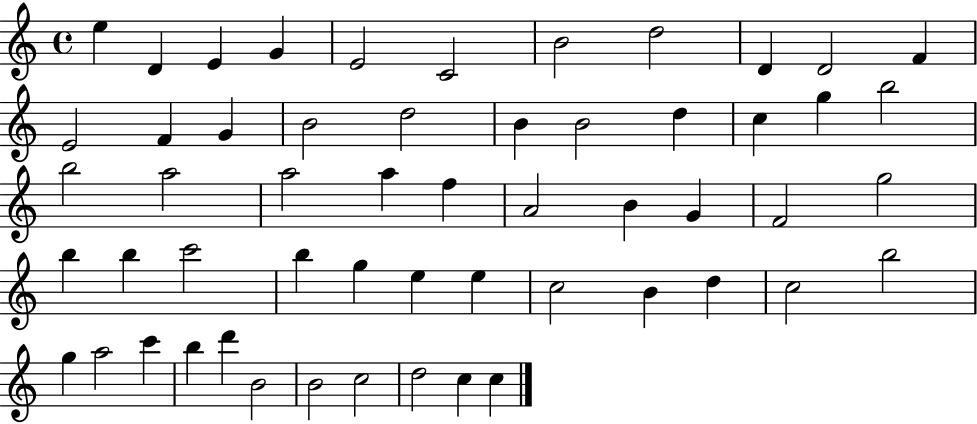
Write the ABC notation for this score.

X:1
T:
M:C
L:1/8
K:C
e2 D2 E2 G2 | E4 C4 | B4 d4 | D2 D4 F2 |
E4 F2 G2 | B4 d4 | B2 B4 d2 | c2 g2 b4 |
b4 a4 | a4 a2 f2 | A4 B2 G2 | F4 g4 |
b2 b2 c'4 | b2 g2 e2 e2 | c4 B2 d2 | c4 b4 |
g2 a4 c'2 | b2 d'2 B4 | B4 c4 | d4 c2 c2 |]